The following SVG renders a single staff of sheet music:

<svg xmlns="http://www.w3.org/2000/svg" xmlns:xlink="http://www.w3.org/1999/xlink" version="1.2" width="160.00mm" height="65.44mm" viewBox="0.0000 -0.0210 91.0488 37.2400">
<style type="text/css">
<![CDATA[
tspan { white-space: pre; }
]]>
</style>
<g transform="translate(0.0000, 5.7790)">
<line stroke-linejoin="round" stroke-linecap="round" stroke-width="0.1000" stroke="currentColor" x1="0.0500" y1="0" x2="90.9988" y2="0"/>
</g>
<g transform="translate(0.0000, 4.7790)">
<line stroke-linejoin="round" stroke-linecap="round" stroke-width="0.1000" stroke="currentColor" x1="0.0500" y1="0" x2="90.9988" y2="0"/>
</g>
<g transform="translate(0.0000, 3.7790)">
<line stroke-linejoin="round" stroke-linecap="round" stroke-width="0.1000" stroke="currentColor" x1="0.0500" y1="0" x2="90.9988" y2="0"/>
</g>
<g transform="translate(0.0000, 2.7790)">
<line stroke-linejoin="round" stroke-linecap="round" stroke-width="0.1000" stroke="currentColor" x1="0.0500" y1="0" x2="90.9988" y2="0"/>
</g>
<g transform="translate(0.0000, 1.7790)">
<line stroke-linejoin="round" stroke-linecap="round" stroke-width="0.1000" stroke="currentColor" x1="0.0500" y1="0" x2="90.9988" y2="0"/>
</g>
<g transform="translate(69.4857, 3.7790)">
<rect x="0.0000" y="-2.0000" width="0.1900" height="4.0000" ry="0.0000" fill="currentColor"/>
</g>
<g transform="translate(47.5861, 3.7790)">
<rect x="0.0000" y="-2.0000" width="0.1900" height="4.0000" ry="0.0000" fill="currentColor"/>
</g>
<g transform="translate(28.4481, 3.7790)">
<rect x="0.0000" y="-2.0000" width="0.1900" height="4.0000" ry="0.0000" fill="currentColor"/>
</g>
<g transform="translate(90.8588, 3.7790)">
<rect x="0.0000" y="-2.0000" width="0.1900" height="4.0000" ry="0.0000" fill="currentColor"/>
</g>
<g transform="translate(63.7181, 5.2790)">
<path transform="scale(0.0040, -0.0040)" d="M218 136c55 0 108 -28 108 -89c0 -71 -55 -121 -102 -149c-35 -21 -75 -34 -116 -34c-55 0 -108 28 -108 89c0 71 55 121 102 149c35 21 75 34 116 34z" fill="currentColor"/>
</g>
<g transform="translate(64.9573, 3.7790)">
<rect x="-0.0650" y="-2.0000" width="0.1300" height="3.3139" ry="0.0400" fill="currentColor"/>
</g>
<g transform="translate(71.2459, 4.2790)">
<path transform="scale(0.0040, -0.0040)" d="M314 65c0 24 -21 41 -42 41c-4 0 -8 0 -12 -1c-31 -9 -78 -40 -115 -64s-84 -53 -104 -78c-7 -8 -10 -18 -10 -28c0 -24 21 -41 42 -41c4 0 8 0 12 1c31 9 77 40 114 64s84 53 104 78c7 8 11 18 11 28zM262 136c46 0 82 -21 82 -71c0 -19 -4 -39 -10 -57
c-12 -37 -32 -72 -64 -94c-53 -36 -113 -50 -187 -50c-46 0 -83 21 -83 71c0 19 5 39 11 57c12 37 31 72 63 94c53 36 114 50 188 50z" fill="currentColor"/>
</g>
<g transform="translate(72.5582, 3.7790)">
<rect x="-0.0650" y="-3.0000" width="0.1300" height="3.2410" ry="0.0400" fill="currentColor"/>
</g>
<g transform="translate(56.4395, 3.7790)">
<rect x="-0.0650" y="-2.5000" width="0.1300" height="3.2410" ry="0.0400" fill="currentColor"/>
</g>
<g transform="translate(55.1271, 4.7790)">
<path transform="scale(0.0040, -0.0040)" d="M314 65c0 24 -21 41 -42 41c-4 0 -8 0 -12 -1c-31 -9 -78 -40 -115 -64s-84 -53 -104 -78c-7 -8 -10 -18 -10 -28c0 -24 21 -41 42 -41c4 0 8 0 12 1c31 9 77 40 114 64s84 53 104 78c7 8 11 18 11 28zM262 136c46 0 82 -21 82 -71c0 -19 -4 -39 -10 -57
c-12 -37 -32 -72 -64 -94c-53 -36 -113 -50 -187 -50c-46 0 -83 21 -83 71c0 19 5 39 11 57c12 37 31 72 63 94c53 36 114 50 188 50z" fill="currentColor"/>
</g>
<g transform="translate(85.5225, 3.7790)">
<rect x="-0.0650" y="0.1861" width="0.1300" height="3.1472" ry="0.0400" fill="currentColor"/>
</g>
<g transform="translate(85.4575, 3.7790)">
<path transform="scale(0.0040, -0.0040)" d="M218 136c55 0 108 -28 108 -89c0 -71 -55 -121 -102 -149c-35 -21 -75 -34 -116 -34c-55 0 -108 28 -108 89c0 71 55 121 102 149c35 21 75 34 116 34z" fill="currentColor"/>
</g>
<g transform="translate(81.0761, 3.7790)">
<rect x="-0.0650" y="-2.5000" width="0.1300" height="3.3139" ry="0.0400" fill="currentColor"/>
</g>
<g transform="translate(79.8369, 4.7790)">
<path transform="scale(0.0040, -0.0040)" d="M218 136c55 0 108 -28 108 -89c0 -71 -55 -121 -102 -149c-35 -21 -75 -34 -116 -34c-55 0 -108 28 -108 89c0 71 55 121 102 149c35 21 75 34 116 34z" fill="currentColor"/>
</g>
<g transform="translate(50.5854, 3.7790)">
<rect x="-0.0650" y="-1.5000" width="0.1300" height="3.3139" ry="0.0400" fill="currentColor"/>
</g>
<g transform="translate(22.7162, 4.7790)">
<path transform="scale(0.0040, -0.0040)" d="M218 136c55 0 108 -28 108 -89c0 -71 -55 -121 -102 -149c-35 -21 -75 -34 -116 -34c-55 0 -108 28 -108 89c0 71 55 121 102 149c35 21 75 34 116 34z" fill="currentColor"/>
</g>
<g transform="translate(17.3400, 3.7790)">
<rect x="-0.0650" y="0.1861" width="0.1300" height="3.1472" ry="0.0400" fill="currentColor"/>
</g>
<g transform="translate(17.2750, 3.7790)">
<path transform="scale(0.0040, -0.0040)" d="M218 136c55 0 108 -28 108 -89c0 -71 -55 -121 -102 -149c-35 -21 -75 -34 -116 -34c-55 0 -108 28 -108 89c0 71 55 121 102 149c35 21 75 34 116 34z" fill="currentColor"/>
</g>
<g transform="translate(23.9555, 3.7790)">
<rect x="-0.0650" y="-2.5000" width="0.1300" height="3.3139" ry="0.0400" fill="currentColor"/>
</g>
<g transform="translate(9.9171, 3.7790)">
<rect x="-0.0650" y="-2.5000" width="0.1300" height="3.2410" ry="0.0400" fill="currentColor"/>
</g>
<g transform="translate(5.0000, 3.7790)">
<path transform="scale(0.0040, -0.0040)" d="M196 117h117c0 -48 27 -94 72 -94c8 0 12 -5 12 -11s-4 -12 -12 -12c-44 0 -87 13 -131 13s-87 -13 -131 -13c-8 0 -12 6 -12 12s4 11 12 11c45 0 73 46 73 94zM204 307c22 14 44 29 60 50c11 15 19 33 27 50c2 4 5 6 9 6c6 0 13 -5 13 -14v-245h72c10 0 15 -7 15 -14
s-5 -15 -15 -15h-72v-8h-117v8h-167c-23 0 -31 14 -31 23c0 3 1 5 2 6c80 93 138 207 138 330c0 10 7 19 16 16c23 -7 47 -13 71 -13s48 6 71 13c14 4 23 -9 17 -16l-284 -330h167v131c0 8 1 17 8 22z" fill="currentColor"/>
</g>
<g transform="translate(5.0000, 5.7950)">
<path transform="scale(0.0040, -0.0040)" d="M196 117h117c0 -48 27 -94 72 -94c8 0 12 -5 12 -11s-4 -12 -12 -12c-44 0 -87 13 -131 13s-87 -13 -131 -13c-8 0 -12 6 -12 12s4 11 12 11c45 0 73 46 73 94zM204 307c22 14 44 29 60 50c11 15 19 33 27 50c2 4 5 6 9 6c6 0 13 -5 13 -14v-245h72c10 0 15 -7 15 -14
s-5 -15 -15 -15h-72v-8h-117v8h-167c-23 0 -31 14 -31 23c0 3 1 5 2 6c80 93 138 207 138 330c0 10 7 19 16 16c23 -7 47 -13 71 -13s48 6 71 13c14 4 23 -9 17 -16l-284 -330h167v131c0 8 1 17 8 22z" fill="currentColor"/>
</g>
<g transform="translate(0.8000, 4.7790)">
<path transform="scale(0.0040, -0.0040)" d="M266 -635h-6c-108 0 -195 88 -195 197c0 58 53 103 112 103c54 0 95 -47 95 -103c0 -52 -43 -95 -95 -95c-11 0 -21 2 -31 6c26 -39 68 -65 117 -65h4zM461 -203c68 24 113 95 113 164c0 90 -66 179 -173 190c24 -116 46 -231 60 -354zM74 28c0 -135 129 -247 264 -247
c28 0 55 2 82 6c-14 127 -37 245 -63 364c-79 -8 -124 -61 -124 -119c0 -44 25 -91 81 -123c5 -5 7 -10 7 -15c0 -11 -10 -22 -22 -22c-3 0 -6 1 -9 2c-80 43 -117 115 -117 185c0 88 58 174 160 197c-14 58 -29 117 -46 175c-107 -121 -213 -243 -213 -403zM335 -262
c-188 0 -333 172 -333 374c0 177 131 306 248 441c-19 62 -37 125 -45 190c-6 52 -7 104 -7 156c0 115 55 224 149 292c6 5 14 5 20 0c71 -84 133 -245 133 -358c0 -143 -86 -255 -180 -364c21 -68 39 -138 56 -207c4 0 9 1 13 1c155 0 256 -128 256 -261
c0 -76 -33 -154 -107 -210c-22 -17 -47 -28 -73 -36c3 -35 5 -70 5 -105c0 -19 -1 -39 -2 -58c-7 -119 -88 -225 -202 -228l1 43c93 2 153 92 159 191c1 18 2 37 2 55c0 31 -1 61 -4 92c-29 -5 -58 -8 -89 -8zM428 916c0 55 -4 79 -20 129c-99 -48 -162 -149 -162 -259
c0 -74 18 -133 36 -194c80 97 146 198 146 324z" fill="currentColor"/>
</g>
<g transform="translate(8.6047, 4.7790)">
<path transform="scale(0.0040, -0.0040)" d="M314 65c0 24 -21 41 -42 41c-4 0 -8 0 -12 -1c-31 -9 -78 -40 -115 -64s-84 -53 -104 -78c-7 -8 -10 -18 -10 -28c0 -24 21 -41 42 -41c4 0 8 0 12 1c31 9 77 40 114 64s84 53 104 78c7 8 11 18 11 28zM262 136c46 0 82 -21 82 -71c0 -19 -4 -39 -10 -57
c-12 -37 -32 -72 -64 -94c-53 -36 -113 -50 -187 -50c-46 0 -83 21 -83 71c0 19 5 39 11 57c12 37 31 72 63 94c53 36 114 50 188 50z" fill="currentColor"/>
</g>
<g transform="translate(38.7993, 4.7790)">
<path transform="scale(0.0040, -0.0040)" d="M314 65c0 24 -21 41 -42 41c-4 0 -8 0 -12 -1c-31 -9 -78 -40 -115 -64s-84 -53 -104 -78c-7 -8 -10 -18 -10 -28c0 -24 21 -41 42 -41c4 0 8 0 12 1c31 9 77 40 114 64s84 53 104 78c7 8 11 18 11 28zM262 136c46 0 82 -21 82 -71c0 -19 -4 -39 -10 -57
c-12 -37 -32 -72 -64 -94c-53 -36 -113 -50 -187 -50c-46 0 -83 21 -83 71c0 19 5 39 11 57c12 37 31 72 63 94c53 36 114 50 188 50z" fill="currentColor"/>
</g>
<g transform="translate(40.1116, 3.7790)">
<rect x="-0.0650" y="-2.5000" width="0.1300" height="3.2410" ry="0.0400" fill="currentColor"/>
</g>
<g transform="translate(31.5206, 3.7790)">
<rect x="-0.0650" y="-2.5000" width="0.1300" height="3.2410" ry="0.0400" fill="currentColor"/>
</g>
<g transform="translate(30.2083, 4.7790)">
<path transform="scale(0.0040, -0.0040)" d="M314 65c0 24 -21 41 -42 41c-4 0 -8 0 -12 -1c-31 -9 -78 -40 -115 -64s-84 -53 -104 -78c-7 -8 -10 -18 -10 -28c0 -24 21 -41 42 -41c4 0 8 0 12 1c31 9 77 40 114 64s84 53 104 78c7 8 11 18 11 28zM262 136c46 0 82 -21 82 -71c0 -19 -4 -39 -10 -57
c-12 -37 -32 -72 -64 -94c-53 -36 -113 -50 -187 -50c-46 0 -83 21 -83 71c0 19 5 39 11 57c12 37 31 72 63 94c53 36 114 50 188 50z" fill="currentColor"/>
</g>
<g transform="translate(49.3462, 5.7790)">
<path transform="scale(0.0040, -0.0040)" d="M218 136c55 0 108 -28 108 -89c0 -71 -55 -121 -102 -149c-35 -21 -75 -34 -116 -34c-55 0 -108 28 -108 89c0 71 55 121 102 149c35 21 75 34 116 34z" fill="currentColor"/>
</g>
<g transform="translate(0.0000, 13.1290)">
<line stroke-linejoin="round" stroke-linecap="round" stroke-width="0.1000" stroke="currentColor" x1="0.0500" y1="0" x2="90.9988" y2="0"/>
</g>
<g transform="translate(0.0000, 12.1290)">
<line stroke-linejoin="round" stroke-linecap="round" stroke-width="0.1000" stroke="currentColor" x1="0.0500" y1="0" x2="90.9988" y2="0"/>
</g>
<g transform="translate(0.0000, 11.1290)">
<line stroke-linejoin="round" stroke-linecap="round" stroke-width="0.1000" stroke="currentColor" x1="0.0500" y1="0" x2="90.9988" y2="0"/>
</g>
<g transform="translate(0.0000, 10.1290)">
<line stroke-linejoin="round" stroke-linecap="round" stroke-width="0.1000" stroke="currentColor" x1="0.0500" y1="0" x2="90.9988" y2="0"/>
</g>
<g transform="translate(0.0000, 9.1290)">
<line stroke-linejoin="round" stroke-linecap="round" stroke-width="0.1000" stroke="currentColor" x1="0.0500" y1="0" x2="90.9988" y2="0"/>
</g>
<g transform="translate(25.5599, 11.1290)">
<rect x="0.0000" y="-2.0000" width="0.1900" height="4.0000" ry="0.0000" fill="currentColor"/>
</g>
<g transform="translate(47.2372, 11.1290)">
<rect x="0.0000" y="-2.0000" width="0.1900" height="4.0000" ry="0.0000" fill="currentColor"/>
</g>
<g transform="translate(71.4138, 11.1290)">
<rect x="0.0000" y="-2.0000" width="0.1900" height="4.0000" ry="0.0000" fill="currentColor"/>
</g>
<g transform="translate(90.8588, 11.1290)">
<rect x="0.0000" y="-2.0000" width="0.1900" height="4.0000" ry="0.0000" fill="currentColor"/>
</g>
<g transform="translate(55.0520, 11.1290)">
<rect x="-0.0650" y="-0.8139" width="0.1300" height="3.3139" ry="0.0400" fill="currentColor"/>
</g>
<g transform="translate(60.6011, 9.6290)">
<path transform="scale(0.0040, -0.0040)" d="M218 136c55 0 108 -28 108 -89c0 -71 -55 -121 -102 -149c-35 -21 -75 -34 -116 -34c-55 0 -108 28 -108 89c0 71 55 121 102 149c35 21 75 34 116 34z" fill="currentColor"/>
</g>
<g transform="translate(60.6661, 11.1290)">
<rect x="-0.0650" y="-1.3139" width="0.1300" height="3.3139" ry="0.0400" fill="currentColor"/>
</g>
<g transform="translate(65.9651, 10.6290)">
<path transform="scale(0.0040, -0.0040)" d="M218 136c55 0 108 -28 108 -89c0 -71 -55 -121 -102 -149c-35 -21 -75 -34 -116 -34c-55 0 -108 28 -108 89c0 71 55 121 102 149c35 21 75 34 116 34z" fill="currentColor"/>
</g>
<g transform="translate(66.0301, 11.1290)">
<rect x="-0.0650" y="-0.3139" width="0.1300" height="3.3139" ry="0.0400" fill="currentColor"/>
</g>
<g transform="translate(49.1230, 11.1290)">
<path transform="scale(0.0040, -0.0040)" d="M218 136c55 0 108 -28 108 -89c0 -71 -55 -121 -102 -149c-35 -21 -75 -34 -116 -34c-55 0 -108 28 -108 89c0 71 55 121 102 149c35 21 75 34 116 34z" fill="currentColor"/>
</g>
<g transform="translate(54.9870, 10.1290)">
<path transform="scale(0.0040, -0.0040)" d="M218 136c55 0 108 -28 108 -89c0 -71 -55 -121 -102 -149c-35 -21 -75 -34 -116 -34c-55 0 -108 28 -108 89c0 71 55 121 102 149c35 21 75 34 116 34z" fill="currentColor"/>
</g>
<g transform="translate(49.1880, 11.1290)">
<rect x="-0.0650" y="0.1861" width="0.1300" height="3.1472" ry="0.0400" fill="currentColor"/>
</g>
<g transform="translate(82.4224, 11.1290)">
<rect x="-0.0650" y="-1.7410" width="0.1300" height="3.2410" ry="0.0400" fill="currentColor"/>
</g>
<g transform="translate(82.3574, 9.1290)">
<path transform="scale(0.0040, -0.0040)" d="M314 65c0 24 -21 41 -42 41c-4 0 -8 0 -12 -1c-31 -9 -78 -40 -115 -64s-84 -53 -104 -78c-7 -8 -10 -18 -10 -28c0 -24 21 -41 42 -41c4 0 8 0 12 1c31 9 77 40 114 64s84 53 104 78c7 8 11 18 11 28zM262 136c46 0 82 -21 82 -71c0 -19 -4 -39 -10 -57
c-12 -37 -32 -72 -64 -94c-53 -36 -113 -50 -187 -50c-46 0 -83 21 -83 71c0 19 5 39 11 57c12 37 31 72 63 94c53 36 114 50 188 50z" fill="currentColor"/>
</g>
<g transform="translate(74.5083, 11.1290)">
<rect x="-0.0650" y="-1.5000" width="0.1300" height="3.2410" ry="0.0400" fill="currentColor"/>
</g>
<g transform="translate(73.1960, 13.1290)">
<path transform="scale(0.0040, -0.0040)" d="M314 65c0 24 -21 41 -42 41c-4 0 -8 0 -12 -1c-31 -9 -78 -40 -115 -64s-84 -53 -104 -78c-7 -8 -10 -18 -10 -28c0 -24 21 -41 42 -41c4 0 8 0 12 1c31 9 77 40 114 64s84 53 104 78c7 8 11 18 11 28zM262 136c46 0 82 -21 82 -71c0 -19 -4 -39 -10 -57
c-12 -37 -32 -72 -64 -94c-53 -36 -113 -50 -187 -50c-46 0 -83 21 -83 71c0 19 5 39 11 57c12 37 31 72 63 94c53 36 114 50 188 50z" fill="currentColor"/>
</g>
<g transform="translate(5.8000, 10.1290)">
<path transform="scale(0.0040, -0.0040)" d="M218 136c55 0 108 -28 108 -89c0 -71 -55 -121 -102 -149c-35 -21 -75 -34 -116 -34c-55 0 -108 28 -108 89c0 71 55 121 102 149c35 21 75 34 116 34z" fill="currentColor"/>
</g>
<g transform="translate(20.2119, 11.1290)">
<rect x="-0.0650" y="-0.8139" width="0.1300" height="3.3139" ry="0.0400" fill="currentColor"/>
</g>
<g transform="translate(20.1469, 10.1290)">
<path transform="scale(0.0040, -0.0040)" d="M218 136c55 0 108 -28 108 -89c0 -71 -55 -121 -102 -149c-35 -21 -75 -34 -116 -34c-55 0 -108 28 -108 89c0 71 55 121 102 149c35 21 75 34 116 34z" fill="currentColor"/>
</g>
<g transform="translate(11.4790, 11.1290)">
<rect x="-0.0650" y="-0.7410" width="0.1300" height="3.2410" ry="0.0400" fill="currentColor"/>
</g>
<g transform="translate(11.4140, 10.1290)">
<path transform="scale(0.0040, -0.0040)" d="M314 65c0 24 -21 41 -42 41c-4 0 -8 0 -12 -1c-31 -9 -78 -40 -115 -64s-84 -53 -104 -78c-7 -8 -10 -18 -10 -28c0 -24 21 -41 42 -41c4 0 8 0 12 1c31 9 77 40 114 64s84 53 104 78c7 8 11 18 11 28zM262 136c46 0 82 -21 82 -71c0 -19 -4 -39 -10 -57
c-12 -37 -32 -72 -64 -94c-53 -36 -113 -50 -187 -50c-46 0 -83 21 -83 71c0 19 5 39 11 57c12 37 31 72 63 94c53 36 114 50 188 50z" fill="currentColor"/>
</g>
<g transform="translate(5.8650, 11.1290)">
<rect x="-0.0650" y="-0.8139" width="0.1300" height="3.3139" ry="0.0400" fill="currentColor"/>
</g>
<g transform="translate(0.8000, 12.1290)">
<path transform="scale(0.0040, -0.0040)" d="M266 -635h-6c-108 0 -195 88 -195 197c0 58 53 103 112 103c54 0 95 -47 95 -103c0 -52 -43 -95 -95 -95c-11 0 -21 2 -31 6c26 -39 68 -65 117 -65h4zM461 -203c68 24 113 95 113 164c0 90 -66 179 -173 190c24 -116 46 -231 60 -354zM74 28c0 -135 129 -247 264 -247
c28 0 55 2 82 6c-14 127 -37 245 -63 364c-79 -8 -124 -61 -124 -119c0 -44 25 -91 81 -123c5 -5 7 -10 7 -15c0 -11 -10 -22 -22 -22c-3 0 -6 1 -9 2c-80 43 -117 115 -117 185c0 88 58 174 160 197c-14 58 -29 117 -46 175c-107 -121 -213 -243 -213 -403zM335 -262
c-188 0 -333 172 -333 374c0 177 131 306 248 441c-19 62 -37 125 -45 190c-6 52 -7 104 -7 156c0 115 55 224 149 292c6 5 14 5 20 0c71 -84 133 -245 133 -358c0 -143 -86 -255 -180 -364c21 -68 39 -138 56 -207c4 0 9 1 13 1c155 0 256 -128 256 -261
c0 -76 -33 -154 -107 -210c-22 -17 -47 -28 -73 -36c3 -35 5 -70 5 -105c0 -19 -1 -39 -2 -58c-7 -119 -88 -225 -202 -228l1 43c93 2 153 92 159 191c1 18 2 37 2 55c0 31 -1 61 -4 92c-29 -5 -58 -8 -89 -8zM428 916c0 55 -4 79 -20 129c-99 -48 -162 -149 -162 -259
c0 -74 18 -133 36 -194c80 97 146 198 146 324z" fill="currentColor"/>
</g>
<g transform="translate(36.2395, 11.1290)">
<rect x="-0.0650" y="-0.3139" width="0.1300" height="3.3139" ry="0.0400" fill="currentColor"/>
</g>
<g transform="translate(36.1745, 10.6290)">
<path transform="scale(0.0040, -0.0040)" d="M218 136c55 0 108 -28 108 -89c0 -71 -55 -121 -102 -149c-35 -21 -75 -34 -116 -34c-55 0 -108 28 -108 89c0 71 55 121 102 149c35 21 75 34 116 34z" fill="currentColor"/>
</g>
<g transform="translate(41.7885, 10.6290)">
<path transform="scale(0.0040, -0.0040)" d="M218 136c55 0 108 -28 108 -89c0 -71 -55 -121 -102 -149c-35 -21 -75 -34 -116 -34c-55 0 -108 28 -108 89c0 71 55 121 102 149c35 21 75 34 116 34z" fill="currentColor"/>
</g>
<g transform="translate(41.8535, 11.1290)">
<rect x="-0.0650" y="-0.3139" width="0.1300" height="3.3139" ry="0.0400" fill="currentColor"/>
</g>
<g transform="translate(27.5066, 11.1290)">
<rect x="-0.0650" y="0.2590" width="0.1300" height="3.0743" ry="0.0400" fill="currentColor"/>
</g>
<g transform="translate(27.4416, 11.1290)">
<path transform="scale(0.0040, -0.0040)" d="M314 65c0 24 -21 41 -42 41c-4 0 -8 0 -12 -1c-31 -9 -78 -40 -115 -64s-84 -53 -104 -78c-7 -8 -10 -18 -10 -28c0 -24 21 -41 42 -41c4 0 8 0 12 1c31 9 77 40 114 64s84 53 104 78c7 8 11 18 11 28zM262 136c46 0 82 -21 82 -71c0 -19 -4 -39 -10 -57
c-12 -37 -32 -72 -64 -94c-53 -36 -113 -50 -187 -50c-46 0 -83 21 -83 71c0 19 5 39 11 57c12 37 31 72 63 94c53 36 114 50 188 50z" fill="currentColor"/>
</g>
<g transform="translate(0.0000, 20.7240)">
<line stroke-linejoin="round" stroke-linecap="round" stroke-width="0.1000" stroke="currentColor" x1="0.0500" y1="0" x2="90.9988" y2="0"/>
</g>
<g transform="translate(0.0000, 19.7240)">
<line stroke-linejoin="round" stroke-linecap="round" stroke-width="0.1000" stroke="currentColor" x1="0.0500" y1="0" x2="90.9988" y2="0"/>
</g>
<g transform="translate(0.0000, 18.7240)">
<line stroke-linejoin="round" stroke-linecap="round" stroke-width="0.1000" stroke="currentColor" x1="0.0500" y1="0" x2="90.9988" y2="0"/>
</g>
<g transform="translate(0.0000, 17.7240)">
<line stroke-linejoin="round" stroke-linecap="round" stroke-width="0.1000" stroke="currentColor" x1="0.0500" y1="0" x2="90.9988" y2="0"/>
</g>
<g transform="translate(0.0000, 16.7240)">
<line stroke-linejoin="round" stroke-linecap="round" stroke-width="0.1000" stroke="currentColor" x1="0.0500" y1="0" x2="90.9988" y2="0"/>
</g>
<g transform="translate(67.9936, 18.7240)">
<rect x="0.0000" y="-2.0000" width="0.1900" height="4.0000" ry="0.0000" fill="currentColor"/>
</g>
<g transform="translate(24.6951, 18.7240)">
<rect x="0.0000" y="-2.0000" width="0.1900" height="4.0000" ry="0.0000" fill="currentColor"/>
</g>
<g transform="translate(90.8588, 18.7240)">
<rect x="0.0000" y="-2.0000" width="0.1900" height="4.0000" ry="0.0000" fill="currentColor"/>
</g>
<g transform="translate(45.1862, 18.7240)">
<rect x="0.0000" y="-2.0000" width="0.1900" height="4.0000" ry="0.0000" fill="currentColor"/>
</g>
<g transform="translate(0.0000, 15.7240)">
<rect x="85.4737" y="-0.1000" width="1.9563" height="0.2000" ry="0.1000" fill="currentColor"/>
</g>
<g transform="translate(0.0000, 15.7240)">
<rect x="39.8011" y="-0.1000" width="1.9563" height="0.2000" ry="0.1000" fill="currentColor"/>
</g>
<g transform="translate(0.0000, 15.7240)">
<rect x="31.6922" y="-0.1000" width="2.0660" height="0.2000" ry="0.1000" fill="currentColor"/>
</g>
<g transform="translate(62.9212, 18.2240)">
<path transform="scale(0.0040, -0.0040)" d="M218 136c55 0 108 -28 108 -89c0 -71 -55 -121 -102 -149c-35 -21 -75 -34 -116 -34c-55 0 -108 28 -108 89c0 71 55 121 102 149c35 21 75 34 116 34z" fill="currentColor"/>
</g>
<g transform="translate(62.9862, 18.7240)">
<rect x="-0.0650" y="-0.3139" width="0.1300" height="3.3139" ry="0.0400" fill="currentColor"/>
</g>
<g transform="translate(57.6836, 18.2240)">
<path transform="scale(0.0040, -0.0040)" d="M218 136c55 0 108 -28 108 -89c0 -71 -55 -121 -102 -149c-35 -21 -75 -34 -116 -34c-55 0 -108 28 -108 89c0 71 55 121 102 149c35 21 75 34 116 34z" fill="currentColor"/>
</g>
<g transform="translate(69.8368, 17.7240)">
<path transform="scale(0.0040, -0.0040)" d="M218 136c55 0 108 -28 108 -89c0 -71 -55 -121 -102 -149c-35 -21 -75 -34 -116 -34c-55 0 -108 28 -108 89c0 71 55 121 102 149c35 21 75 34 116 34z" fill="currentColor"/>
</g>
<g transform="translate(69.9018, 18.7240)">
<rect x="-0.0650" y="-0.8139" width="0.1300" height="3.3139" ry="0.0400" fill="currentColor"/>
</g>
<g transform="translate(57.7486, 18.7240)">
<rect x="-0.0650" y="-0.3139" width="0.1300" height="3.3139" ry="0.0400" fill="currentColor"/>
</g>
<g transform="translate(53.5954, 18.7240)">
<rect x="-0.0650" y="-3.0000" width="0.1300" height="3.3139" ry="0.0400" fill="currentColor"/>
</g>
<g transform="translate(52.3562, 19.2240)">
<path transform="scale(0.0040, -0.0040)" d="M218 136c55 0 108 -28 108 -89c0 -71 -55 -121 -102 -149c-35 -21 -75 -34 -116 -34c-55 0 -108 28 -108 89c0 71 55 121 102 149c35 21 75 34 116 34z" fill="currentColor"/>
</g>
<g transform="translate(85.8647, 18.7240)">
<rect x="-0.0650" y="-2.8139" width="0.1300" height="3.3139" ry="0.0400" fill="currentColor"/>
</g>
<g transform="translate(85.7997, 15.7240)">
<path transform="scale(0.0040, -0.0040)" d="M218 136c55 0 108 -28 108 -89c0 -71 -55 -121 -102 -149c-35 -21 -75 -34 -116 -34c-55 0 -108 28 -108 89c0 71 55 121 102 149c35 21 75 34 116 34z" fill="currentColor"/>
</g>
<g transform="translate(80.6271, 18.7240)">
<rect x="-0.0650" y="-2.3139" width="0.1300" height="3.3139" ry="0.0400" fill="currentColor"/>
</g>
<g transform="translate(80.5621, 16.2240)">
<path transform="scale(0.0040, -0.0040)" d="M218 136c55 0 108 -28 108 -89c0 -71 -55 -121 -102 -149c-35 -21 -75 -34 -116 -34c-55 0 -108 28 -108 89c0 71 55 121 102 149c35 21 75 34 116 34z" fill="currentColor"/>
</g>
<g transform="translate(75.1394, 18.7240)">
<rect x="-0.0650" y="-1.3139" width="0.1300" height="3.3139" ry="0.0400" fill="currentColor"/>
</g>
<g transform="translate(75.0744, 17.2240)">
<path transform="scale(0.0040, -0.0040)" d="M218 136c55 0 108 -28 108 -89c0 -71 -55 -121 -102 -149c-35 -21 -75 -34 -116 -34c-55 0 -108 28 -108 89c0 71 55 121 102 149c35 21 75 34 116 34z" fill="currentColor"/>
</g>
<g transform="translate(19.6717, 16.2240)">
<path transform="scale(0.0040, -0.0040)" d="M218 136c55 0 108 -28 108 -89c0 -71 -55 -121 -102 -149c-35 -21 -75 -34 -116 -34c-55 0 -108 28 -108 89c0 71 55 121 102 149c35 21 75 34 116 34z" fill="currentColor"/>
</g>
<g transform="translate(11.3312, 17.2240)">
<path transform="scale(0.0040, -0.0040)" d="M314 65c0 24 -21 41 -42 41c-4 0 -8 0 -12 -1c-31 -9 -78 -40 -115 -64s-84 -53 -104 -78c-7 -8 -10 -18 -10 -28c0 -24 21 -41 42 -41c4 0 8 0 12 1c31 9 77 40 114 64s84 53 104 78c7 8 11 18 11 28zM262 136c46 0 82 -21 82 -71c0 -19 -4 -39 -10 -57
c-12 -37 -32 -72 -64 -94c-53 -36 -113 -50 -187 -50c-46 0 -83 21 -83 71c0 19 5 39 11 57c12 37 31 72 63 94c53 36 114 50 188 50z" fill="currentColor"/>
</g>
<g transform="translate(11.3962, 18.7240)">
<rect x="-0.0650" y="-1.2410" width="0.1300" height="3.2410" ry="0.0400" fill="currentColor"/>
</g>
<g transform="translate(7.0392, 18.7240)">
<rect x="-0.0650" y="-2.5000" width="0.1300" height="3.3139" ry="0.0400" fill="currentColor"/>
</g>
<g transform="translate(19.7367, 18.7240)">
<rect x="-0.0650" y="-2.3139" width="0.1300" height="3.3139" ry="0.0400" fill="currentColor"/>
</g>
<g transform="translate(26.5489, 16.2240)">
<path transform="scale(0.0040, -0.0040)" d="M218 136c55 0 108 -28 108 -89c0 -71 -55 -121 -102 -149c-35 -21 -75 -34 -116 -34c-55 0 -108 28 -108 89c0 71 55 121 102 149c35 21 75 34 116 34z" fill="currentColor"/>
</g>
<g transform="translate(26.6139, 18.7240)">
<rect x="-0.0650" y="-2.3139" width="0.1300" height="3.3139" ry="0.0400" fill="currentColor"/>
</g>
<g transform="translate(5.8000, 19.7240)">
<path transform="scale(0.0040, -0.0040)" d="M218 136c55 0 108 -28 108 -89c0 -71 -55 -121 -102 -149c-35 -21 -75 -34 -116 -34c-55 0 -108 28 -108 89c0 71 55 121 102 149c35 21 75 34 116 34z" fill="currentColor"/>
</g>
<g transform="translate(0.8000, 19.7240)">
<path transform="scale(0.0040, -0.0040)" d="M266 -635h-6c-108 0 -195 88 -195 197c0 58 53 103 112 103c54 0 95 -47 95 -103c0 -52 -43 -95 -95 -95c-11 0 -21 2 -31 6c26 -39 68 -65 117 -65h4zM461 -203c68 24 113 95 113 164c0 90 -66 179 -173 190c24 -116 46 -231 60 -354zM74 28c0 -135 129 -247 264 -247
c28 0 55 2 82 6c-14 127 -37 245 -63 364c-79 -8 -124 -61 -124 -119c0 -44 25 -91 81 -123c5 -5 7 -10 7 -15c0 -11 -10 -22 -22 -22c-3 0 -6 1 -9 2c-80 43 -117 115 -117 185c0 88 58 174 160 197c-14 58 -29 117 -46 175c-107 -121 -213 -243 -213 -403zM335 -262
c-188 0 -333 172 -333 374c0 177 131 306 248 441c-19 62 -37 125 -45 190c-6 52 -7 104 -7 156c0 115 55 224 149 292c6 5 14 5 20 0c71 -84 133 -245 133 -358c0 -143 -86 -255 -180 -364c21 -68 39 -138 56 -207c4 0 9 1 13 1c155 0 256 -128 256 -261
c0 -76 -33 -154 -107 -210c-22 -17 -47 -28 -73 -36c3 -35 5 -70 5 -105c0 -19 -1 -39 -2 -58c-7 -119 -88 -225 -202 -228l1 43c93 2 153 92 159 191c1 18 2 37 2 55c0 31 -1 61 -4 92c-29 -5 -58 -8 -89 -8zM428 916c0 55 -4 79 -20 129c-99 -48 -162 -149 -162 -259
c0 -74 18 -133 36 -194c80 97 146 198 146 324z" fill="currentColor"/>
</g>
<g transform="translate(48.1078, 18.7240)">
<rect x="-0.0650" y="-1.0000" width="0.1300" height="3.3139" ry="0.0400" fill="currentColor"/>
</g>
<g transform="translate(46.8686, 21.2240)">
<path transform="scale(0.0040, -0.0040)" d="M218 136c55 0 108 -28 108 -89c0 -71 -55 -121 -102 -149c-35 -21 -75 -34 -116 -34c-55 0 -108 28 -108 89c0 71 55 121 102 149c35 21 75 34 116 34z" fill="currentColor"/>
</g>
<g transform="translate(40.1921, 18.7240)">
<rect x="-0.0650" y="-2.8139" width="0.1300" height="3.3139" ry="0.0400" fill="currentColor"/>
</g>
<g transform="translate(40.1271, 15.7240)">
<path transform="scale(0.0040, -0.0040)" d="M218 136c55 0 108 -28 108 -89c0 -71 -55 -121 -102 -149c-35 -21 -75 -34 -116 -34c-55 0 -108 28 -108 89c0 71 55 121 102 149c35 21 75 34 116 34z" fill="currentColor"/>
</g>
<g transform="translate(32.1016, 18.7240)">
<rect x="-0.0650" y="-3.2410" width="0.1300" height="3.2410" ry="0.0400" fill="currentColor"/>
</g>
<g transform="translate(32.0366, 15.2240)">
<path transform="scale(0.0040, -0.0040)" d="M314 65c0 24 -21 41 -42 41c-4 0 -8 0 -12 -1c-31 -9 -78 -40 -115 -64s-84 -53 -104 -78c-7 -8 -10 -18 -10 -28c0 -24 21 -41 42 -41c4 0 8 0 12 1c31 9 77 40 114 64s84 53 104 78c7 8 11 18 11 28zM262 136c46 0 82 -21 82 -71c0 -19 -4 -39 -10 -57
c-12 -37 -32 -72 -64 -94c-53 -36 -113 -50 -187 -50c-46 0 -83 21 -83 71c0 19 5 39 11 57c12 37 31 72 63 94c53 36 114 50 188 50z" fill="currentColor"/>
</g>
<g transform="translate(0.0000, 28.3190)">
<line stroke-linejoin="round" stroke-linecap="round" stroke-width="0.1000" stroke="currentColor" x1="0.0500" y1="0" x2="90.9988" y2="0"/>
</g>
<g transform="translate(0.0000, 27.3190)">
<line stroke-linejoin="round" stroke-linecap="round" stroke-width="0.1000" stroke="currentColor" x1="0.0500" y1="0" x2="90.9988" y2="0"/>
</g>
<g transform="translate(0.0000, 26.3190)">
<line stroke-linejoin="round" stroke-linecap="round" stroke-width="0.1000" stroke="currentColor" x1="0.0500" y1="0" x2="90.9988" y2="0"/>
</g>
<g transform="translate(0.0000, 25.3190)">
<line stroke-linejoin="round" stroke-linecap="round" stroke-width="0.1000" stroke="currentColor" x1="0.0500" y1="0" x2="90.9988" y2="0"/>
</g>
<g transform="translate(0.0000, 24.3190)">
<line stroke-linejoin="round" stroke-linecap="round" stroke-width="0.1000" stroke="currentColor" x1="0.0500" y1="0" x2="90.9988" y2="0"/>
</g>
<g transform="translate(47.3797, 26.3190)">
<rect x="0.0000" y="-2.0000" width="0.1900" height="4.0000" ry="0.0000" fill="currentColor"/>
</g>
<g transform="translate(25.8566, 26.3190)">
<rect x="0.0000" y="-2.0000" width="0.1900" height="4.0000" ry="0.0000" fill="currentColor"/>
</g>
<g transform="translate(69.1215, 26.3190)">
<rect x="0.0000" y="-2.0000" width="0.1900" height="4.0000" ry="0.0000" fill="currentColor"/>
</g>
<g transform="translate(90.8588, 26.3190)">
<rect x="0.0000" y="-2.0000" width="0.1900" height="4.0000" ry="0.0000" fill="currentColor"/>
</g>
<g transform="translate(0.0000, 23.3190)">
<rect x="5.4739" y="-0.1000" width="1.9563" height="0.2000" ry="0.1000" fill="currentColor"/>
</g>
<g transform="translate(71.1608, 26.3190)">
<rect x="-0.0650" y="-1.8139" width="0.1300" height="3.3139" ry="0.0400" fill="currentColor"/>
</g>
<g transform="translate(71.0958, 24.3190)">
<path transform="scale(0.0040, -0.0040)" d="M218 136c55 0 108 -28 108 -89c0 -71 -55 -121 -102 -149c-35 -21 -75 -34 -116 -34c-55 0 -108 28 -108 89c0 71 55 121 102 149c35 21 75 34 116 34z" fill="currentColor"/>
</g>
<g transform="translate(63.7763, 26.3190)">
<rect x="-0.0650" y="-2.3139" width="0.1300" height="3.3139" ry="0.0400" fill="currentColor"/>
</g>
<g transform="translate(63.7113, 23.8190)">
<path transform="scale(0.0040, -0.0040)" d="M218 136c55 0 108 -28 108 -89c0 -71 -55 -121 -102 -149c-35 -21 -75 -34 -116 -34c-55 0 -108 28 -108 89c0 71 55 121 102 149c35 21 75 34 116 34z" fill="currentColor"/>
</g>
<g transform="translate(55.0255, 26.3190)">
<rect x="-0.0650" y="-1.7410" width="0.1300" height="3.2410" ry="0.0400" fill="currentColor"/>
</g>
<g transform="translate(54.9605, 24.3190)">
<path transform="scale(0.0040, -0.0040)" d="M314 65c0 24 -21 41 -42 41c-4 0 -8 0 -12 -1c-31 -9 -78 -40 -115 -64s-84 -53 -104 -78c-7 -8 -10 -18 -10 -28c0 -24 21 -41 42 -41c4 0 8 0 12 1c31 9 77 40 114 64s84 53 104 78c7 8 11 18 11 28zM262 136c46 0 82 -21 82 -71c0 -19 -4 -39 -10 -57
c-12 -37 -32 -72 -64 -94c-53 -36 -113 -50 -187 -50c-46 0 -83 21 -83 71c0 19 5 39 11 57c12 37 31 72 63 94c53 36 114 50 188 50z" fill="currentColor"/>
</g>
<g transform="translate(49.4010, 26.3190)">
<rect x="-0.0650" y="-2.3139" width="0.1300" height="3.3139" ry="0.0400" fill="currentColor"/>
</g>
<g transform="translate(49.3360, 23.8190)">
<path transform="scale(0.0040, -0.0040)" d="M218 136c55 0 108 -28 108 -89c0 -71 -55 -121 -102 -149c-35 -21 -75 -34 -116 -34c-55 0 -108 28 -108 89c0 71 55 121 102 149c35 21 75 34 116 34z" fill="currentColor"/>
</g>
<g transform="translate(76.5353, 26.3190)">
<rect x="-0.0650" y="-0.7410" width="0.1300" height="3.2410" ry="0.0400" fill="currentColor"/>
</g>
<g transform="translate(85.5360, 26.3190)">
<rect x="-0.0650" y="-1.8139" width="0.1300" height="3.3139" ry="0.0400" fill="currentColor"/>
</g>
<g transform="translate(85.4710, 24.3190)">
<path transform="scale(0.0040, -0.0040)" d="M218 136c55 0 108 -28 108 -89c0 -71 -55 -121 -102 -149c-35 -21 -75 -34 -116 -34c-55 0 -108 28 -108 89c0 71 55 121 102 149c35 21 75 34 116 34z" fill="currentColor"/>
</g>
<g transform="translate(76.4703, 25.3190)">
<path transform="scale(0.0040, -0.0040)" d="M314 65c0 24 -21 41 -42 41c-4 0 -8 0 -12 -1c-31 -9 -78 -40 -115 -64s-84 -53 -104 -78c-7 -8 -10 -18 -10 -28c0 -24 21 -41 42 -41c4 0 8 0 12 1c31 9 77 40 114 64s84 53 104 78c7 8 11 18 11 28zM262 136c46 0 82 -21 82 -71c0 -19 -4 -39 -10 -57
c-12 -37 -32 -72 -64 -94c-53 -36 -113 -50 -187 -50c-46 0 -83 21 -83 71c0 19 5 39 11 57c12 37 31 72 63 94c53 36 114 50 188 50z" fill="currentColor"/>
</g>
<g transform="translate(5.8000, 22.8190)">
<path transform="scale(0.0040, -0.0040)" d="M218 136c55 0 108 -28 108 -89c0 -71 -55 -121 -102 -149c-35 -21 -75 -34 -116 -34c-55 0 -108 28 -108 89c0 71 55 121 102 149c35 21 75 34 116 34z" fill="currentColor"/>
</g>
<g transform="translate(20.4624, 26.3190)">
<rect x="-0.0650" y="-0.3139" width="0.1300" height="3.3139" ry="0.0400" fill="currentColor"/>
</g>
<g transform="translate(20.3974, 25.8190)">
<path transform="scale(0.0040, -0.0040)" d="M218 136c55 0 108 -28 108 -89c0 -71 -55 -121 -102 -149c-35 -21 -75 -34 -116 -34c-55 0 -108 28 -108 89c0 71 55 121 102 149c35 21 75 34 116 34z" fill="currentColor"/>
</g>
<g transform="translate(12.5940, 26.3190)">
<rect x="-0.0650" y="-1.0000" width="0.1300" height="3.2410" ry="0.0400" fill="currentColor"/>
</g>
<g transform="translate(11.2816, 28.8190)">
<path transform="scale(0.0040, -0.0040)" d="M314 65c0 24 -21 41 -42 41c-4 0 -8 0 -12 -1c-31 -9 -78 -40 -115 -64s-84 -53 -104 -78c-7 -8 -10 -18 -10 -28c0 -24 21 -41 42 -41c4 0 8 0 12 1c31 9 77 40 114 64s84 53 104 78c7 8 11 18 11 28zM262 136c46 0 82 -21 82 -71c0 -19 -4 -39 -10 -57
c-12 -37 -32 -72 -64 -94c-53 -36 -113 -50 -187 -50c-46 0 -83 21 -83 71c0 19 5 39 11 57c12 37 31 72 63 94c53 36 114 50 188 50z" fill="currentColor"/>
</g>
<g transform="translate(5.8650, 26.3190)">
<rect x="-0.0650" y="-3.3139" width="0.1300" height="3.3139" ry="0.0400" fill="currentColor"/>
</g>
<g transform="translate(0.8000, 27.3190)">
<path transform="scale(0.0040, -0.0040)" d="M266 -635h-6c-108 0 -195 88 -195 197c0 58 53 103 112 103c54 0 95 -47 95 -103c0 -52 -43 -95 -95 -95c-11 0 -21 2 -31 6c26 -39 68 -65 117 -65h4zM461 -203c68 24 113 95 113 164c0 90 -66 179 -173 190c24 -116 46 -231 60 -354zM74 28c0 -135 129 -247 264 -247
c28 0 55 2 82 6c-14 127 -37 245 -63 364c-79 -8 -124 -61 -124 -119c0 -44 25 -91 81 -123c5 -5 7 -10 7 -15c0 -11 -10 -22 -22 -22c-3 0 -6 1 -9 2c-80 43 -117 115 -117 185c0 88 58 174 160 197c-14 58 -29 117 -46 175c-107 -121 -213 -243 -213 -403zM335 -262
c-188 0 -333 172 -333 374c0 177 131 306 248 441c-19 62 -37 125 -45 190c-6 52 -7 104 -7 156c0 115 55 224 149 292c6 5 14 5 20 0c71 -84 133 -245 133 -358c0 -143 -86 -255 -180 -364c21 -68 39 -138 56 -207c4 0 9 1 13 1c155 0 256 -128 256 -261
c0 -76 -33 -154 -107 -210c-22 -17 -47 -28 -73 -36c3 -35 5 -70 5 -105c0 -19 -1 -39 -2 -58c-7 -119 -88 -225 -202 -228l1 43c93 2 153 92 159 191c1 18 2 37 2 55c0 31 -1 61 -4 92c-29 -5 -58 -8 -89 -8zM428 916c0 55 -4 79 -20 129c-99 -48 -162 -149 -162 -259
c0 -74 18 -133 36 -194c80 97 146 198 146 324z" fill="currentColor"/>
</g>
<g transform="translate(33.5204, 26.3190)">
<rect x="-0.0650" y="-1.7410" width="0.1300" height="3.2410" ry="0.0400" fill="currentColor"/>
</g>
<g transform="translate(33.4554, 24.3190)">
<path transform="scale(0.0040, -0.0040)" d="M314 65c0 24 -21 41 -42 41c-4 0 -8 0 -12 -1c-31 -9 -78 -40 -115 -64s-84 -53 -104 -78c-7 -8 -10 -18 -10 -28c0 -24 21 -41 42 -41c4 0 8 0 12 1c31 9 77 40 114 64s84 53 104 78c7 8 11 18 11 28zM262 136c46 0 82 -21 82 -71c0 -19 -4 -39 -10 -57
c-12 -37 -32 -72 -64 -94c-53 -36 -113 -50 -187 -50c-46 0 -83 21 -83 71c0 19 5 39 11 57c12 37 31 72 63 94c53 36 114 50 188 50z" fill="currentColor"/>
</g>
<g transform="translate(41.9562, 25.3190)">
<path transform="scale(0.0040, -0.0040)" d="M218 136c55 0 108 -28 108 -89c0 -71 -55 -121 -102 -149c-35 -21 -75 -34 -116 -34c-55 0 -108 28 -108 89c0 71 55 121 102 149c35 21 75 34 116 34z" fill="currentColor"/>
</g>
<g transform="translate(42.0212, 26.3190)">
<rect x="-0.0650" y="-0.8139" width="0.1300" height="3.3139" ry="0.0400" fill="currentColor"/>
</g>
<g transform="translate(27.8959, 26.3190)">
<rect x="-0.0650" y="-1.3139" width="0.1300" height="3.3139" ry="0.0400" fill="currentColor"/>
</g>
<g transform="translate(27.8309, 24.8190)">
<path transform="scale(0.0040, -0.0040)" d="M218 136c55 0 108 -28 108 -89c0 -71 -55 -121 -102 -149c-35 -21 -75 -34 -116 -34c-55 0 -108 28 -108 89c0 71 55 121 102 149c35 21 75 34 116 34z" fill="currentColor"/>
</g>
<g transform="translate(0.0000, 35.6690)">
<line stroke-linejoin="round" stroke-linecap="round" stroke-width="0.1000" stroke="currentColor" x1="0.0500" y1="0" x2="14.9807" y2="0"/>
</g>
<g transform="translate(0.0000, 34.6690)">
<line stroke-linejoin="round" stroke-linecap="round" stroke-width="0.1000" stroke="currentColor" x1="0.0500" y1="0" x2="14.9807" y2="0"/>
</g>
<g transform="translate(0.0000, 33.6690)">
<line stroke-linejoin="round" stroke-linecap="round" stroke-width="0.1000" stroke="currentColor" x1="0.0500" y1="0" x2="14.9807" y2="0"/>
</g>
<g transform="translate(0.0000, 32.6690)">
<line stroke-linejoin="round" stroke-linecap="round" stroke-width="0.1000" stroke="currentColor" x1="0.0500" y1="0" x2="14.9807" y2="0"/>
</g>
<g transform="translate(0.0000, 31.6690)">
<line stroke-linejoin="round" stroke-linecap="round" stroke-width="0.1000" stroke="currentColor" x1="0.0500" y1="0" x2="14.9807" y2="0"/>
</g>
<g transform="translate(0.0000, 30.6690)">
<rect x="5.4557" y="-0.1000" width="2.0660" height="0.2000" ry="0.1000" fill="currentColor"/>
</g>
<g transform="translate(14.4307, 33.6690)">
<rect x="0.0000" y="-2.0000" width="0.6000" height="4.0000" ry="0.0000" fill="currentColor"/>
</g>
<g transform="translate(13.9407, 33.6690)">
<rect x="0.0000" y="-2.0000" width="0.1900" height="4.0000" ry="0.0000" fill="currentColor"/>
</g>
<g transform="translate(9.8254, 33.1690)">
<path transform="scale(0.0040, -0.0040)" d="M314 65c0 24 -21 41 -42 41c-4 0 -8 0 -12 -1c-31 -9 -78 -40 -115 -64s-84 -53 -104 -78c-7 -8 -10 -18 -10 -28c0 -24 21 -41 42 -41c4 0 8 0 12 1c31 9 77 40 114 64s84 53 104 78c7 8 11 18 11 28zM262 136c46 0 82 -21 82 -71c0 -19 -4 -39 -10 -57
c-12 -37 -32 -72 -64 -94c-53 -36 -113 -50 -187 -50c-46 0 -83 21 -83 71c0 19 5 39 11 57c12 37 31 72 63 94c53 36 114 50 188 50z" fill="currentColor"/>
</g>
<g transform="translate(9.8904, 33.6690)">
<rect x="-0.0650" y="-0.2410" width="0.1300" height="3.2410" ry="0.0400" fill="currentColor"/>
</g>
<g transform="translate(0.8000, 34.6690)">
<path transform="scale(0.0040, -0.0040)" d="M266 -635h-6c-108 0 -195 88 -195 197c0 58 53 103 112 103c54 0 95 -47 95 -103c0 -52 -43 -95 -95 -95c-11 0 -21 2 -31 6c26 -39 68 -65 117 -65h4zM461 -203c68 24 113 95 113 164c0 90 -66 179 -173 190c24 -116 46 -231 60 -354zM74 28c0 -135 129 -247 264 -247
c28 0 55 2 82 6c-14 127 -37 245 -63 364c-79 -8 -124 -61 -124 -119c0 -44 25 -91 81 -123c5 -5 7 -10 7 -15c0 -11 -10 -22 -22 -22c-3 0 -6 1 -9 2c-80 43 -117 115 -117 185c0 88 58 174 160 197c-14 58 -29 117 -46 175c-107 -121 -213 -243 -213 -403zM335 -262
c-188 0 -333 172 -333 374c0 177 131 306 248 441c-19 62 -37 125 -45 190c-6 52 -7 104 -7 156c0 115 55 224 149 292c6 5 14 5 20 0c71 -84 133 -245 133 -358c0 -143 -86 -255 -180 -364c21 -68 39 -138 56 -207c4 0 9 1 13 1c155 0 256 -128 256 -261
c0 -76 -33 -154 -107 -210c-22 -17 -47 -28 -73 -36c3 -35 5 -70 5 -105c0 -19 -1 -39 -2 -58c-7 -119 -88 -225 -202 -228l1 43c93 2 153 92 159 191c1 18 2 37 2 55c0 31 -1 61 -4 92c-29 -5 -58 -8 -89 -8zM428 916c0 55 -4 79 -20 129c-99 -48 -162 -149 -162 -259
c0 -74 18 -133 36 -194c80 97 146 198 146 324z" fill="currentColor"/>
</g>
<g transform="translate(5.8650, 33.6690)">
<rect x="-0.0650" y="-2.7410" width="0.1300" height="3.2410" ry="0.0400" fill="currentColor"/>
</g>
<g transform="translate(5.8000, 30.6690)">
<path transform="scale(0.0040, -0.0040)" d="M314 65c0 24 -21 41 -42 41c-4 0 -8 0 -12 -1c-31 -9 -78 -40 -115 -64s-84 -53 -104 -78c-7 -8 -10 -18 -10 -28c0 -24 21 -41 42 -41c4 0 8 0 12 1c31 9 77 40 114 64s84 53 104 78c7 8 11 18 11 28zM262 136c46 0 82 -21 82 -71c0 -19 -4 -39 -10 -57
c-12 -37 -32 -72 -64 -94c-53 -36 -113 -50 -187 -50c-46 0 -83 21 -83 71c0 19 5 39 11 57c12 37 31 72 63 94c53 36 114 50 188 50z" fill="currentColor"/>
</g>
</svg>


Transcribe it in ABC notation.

X:1
T:
M:4/4
L:1/8
K:C
G4 B2 G2 | G4 G4 | E2 G4 F2 | A4 G2 B2 |
d2 d4 d2 | B4 c2 c2 | B2 d2 e2 c2 | E4 f4 |
G2 e4 g2 | g2 b4 a2 | D2 A2 c2 c2 | d2 e2 g2 a2 |
b2 D4 c2 | e2 f4 d2 | g2 f4 g2 | f2 d4 f2 |
a4 c4 |]